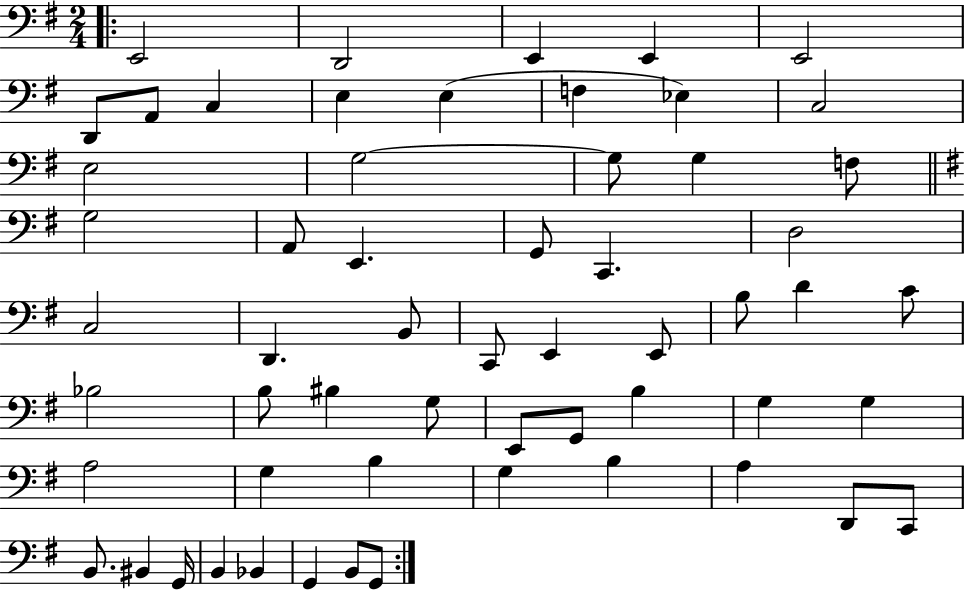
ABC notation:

X:1
T:
M:2/4
L:1/8
K:G clef=bass
|: E,,4 | D,,4 | E,,2 E,,2 | E,,4 |
D,, A,, C,2 | E,2 (E,2 | =F,2 _E,2) | C,4 |
E,4 | G,4- | G, G,2 =F, ||
K:G clef=bass
G,4 | A,, E,,3 | G,, C,,3 | D,4 |
C,4 | D,,3 B,, | C,, E,,2 E,, | B, D2 C |
_B,4 | B, ^B,2 G, | E,, G,, B,2 | G,2 G,2 |
A,4 | G,2 B,2 | G,2 B,2 | A,2 D,, C,, |
B,,3/2 ^B,,2 G,,/2 | B,,2 _B,,2 | G,,2 B,, G,, :|